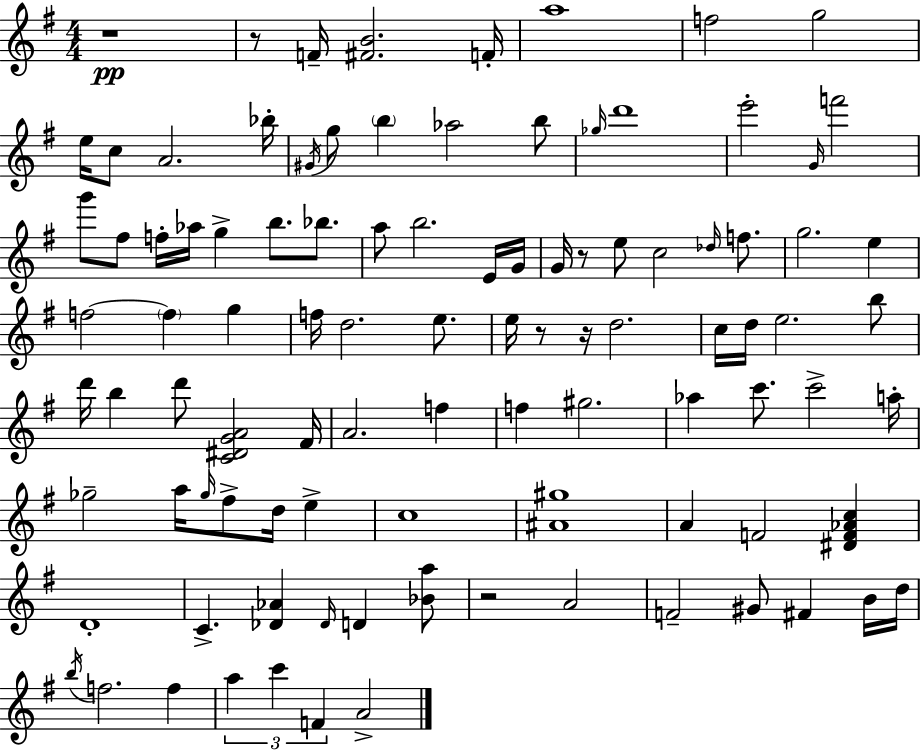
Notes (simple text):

R/w R/e F4/s [F#4,B4]/h. F4/s A5/w F5/h G5/h E5/s C5/e A4/h. Bb5/s {G#4/s} G5/e B5/q Ab5/h B5/e {Gb5/s} D6/w E6/h {G4/s} F6/h G6/e F#5/e F5/s Ab5/s G5/q B5/e. Bb5/e. A5/e B5/h. E4/s G4/s G4/s R/e E5/e C5/h {Db5/s} F5/e. G5/h. E5/q F5/h F5/q G5/q F5/s D5/h. E5/e. E5/s R/e R/s D5/h. C5/s D5/s E5/h. B5/e D6/s B5/q D6/e [C4,D#4,G4,A4]/h F#4/s A4/h. F5/q F5/q G#5/h. Ab5/q C6/e. C6/h A5/s Gb5/h A5/s {Gb5/s} F#5/e D5/s E5/q C5/w [A#4,G#5]/w A4/q F4/h [D#4,F4,Ab4,C5]/q D4/w C4/q. [Db4,Ab4]/q {Db4/s} D4/q [Bb4,A5]/e R/h A4/h F4/h G#4/e F#4/q B4/s D5/s {B5/s} F5/h. F5/q 3(A5/q C6/q F4/q) A4/h